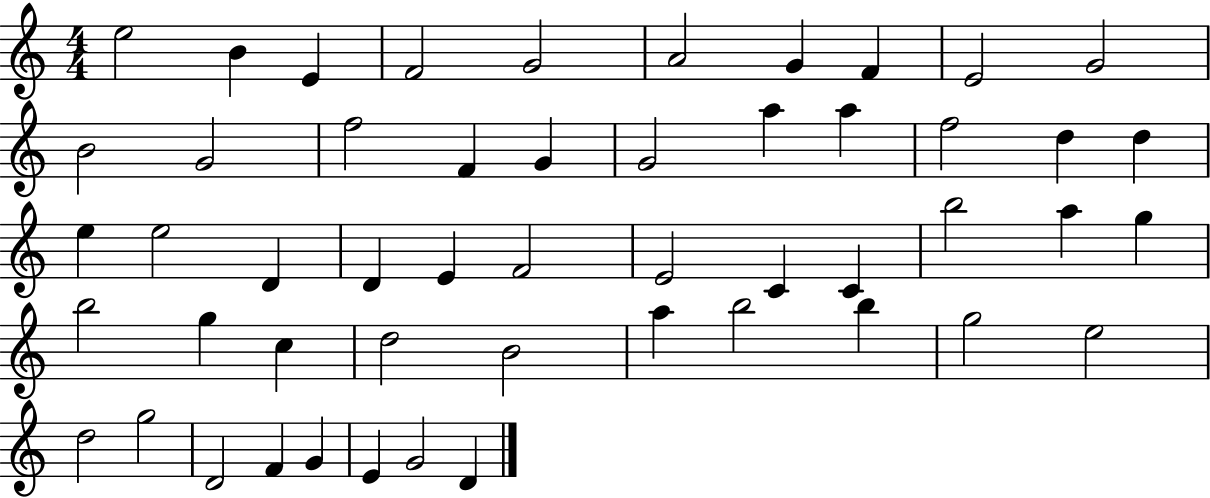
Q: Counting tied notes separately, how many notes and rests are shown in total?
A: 51